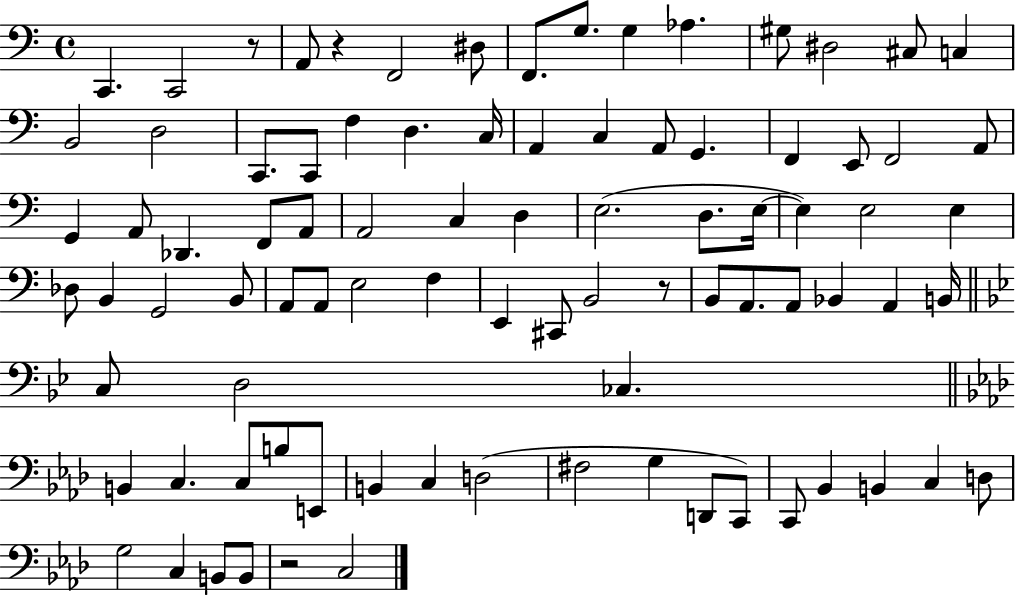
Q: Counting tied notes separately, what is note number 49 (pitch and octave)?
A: E3